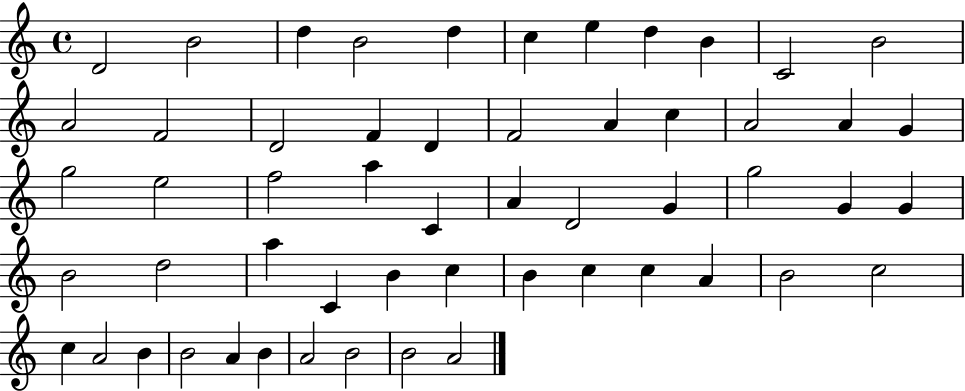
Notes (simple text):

D4/h B4/h D5/q B4/h D5/q C5/q E5/q D5/q B4/q C4/h B4/h A4/h F4/h D4/h F4/q D4/q F4/h A4/q C5/q A4/h A4/q G4/q G5/h E5/h F5/h A5/q C4/q A4/q D4/h G4/q G5/h G4/q G4/q B4/h D5/h A5/q C4/q B4/q C5/q B4/q C5/q C5/q A4/q B4/h C5/h C5/q A4/h B4/q B4/h A4/q B4/q A4/h B4/h B4/h A4/h